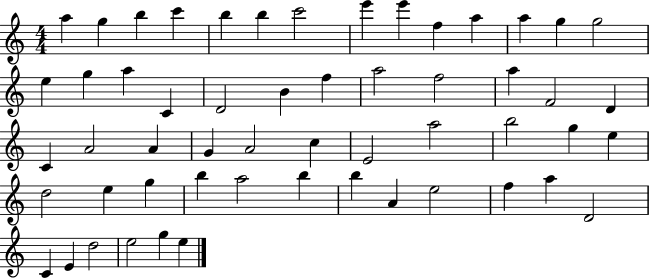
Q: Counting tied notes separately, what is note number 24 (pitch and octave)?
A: A5